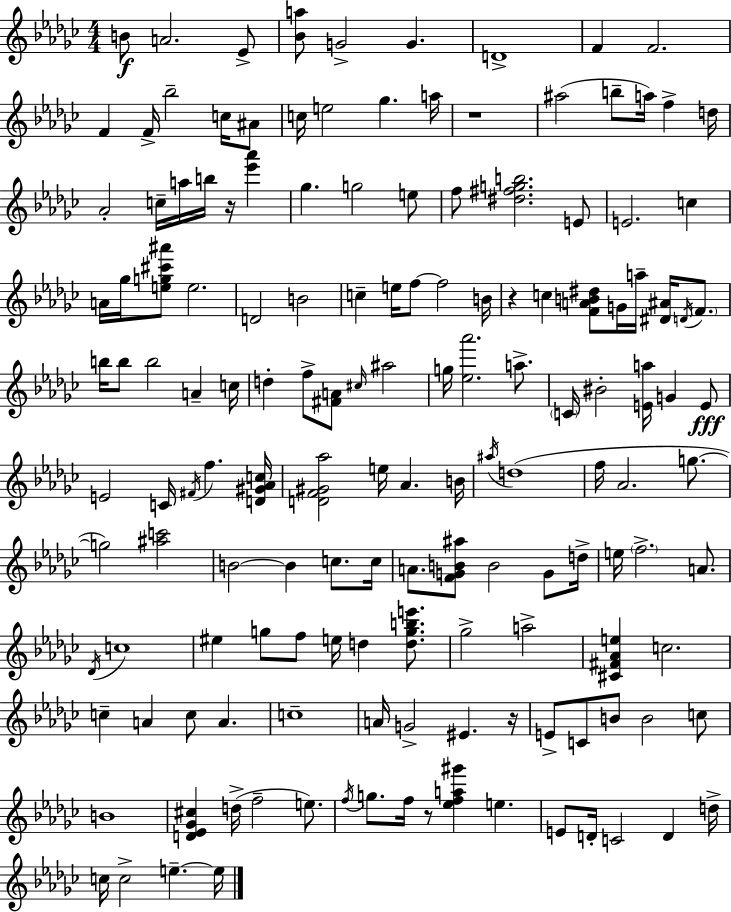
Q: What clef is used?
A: treble